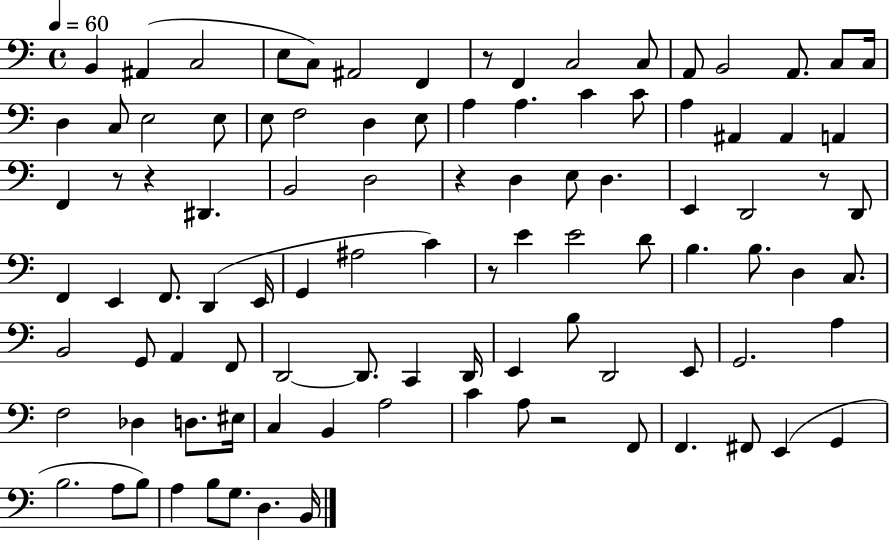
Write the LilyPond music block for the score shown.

{
  \clef bass
  \time 4/4
  \defaultTimeSignature
  \key c \major
  \tempo 4 = 60
  b,4 ais,4( c2 | e8 c8) ais,2 f,4 | r8 f,4 c2 c8 | a,8 b,2 a,8. c8 c16 | \break d4 c8 e2 e8 | e8 f2 d4 e8 | a4 a4. c'4 c'8 | a4 ais,4 ais,4 a,4 | \break f,4 r8 r4 dis,4. | b,2 d2 | r4 d4 e8 d4. | e,4 d,2 r8 d,8 | \break f,4 e,4 f,8. d,4( e,16 | g,4 ais2 c'4) | r8 e'4 e'2 d'8 | b4. b8. d4 c8. | \break b,2 g,8 a,4 f,8 | d,2~ d,8. c,4 d,16 | e,4 b8 d,2 e,8 | g,2. a4 | \break f2 des4 d8. eis16 | c4 b,4 a2 | c'4 a8 r2 f,8 | f,4. fis,8 e,4( g,4 | \break b2. a8 b8) | a4 b8 g8. d4. b,16 | \bar "|."
}